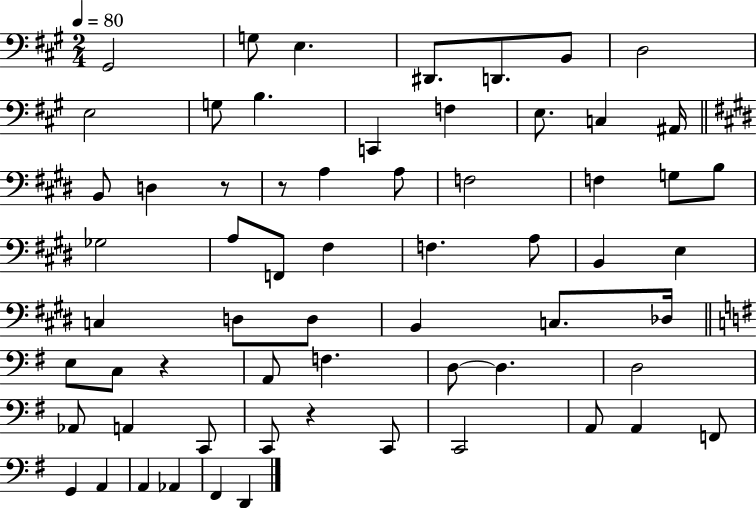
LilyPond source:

{
  \clef bass
  \numericTimeSignature
  \time 2/4
  \key a \major
  \tempo 4 = 80
  gis,2 | g8 e4. | dis,8. d,8. b,8 | d2 | \break e2 | g8 b4. | c,4 f4 | e8. c4 ais,16 | \break \bar "||" \break \key e \major b,8 d4 r8 | r8 a4 a8 | f2 | f4 g8 b8 | \break ges2 | a8 f,8 fis4 | f4. a8 | b,4 e4 | \break c4 d8 d8 | b,4 c8. des16 | \bar "||" \break \key e \minor e8 c8 r4 | a,8 f4. | d8~ d4. | d2 | \break aes,8 a,4 c,8 | c,8 r4 c,8 | c,2 | a,8 a,4 f,8 | \break g,4 a,4 | a,4 aes,4 | fis,4 d,4 | \bar "|."
}